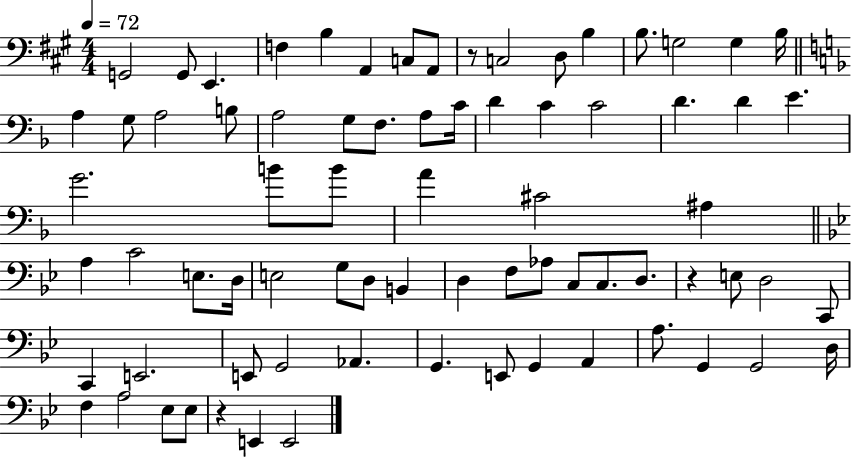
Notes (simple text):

G2/h G2/e E2/q. F3/q B3/q A2/q C3/e A2/e R/e C3/h D3/e B3/q B3/e. G3/h G3/q B3/s A3/q G3/e A3/h B3/e A3/h G3/e F3/e. A3/e C4/s D4/q C4/q C4/h D4/q. D4/q E4/q. G4/h. B4/e B4/e A4/q C#4/h A#3/q A3/q C4/h E3/e. D3/s E3/h G3/e D3/e B2/q D3/q F3/e Ab3/e C3/e C3/e. D3/e. R/q E3/e D3/h C2/e C2/q E2/h. E2/e G2/h Ab2/q. G2/q. E2/e G2/q A2/q A3/e. G2/q G2/h D3/s F3/q A3/h Eb3/e Eb3/e R/q E2/q E2/h